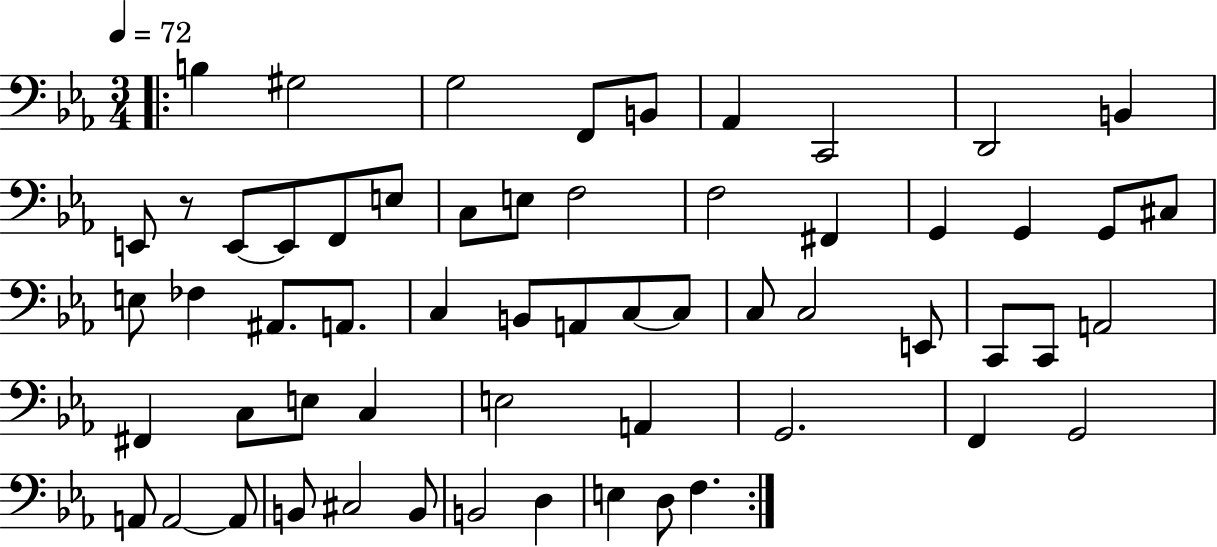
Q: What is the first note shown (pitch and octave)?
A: B3